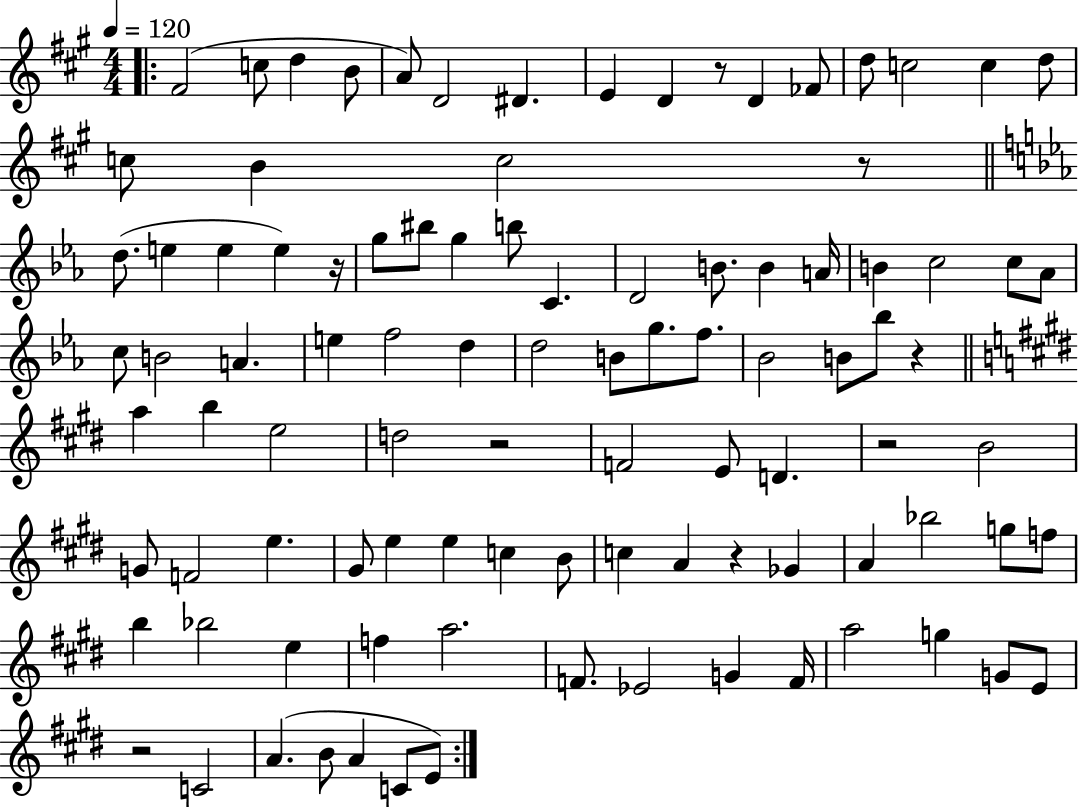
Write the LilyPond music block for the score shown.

{
  \clef treble
  \numericTimeSignature
  \time 4/4
  \key a \major
  \tempo 4 = 120
  \repeat volta 2 { \bar ".|:" fis'2( c''8 d''4 b'8 | a'8) d'2 dis'4. | e'4 d'4 r8 d'4 fes'8 | d''8 c''2 c''4 d''8 | \break c''8 b'4 c''2 r8 | \bar "||" \break \key c \minor d''8.( e''4 e''4 e''4) r16 | g''8 bis''8 g''4 b''8 c'4. | d'2 b'8. b'4 a'16 | b'4 c''2 c''8 aes'8 | \break c''8 b'2 a'4. | e''4 f''2 d''4 | d''2 b'8 g''8. f''8. | bes'2 b'8 bes''8 r4 | \break \bar "||" \break \key e \major a''4 b''4 e''2 | d''2 r2 | f'2 e'8 d'4. | r2 b'2 | \break g'8 f'2 e''4. | gis'8 e''4 e''4 c''4 b'8 | c''4 a'4 r4 ges'4 | a'4 bes''2 g''8 f''8 | \break b''4 bes''2 e''4 | f''4 a''2. | f'8. ees'2 g'4 f'16 | a''2 g''4 g'8 e'8 | \break r2 c'2 | a'4.( b'8 a'4 c'8 e'8) | }
}